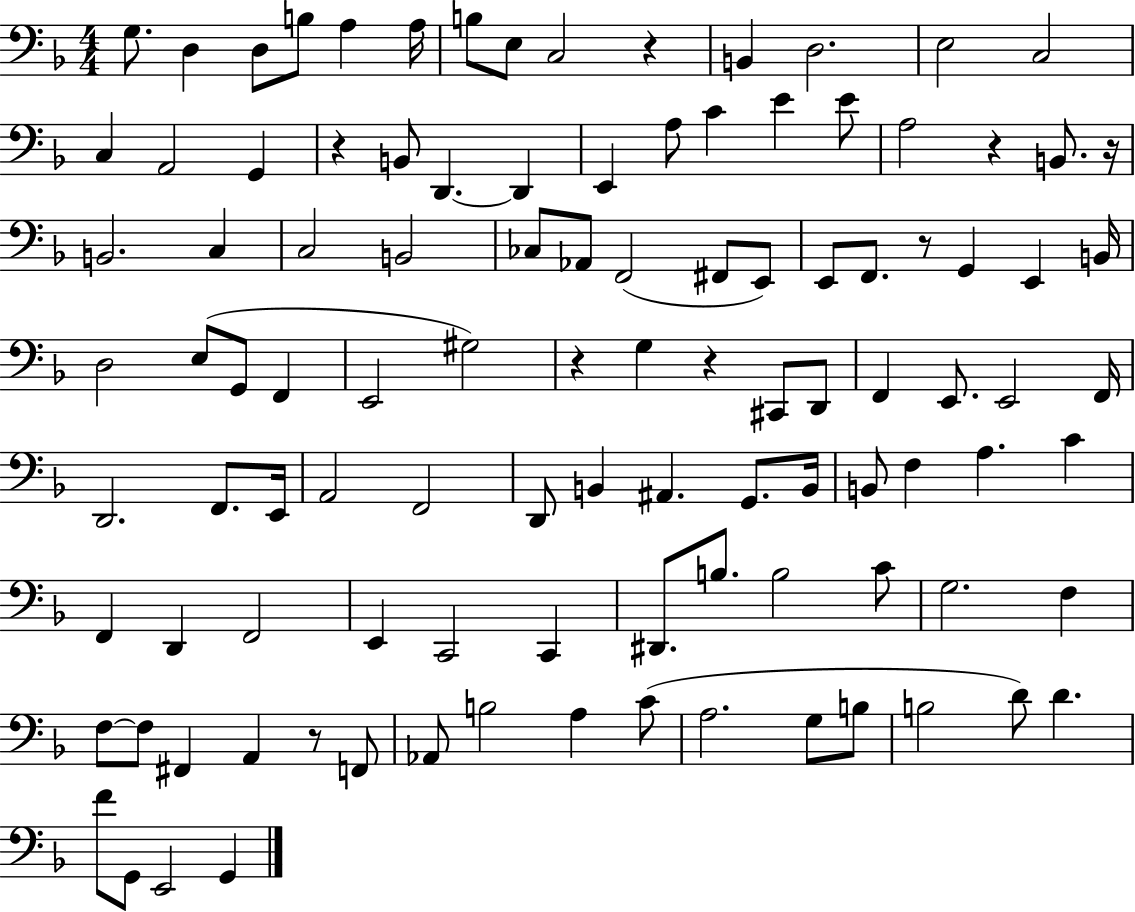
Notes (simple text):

G3/e. D3/q D3/e B3/e A3/q A3/s B3/e E3/e C3/h R/q B2/q D3/h. E3/h C3/h C3/q A2/h G2/q R/q B2/e D2/q. D2/q E2/q A3/e C4/q E4/q E4/e A3/h R/q B2/e. R/s B2/h. C3/q C3/h B2/h Cb3/e Ab2/e F2/h F#2/e E2/e E2/e F2/e. R/e G2/q E2/q B2/s D3/h E3/e G2/e F2/q E2/h G#3/h R/q G3/q R/q C#2/e D2/e F2/q E2/e. E2/h F2/s D2/h. F2/e. E2/s A2/h F2/h D2/e B2/q A#2/q. G2/e. B2/s B2/e F3/q A3/q. C4/q F2/q D2/q F2/h E2/q C2/h C2/q D#2/e. B3/e. B3/h C4/e G3/h. F3/q F3/e F3/e F#2/q A2/q R/e F2/e Ab2/e B3/h A3/q C4/e A3/h. G3/e B3/e B3/h D4/e D4/q. F4/e G2/e E2/h G2/q